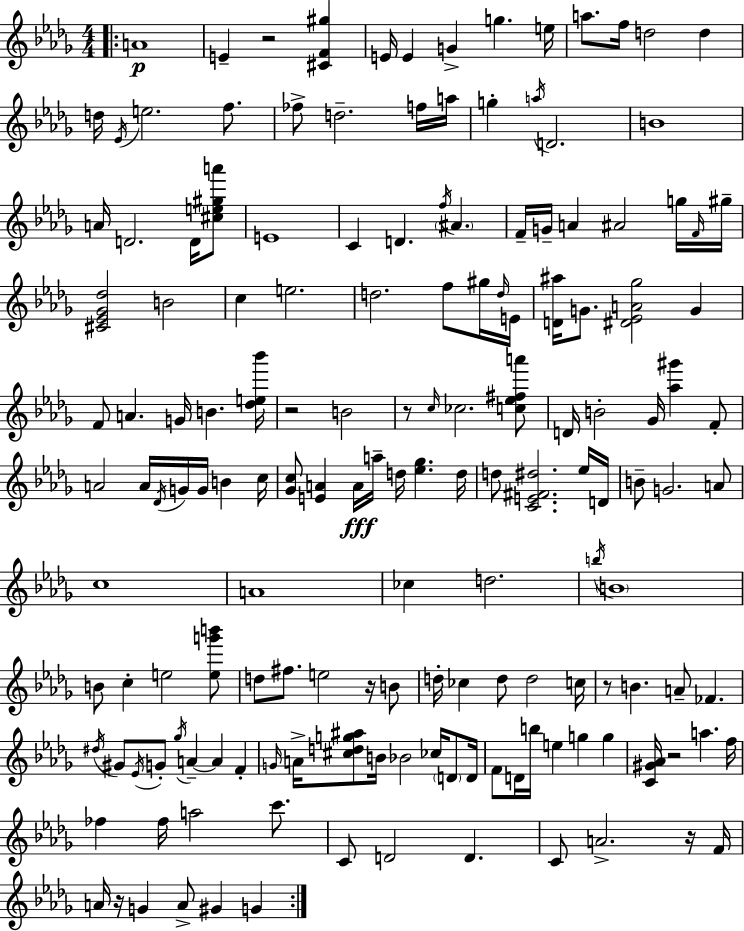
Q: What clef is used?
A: treble